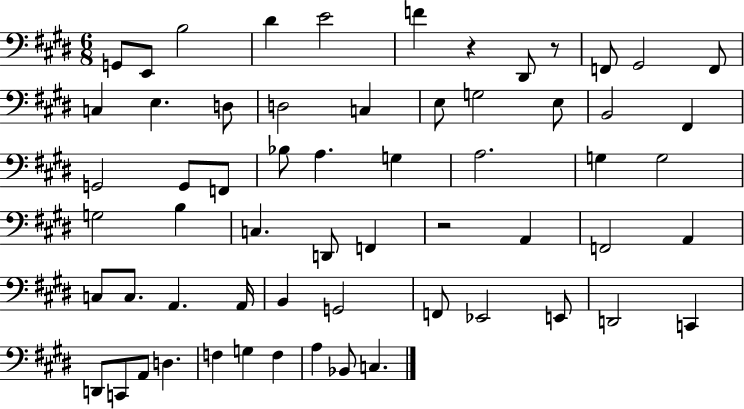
X:1
T:
M:6/8
L:1/8
K:E clef=bass
=G,, E,, B,4 | D2 E4 | =F2 z2 D,, z | =F,, G,,4 =F,, |
=C,2 E,3 =D, | =D,4 =C,2 | E, =G,4 E, | B,,4 F,,2 |
=G,,4 =G,, =F,, | _B, A,3 =G,2 | A,6 | =G,2 =G,4 |
=G,4 B,2 | =C,3 =D,, =F,,2 | z4 A,,2 | =F,,4 A,,2 |
=C, =C,3/2 A,,3 A,,/2 | B,,2 =G,,4 | =F,, _E,,4 =E,, | =D,,4 =C,,2 |
=D,, =C,, A,, =D,3 | =F,2 =G,2 =F,2 | A,2 _B,, =C,3 |]